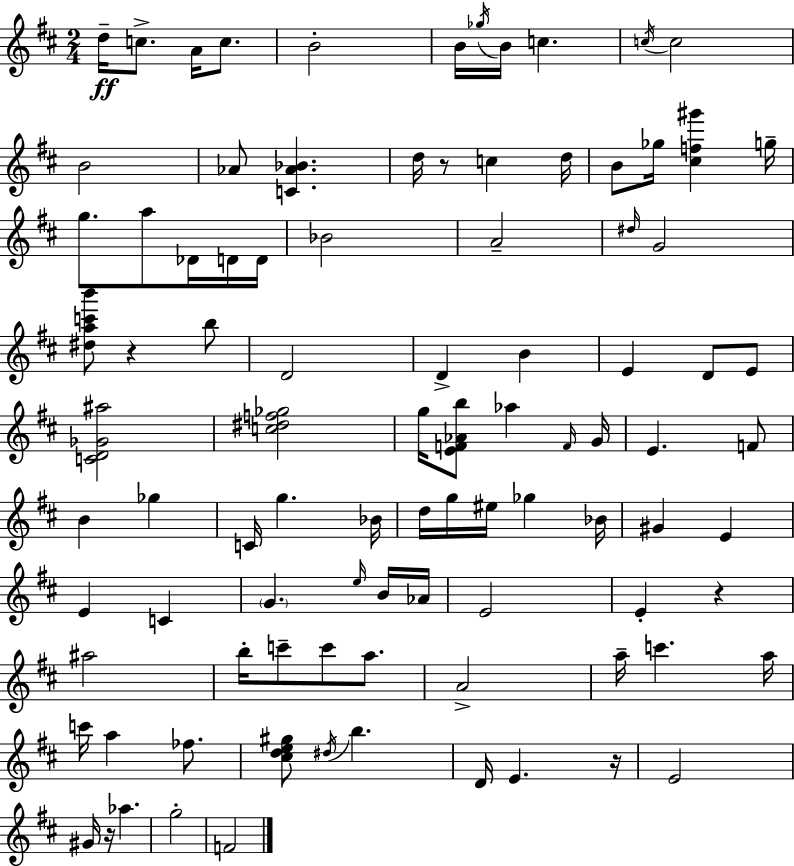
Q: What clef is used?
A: treble